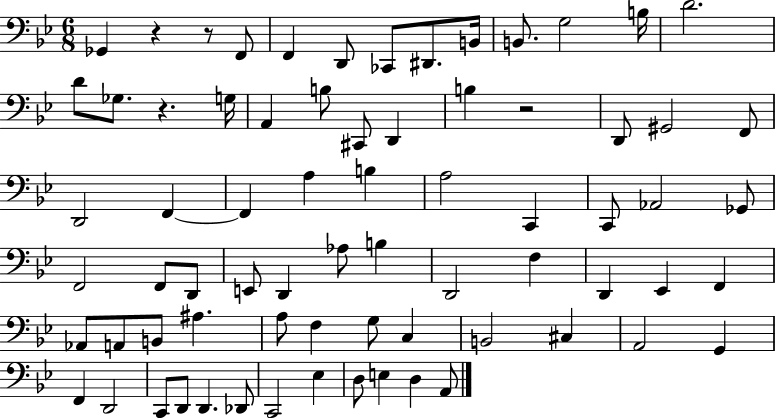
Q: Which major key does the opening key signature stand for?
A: Bb major